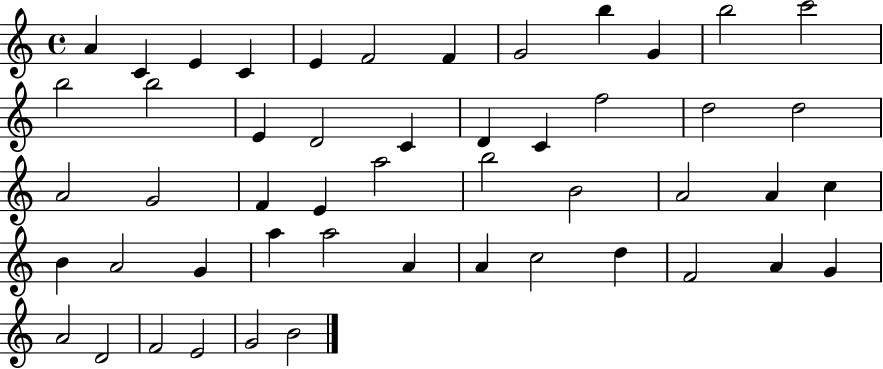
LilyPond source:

{
  \clef treble
  \time 4/4
  \defaultTimeSignature
  \key c \major
  a'4 c'4 e'4 c'4 | e'4 f'2 f'4 | g'2 b''4 g'4 | b''2 c'''2 | \break b''2 b''2 | e'4 d'2 c'4 | d'4 c'4 f''2 | d''2 d''2 | \break a'2 g'2 | f'4 e'4 a''2 | b''2 b'2 | a'2 a'4 c''4 | \break b'4 a'2 g'4 | a''4 a''2 a'4 | a'4 c''2 d''4 | f'2 a'4 g'4 | \break a'2 d'2 | f'2 e'2 | g'2 b'2 | \bar "|."
}